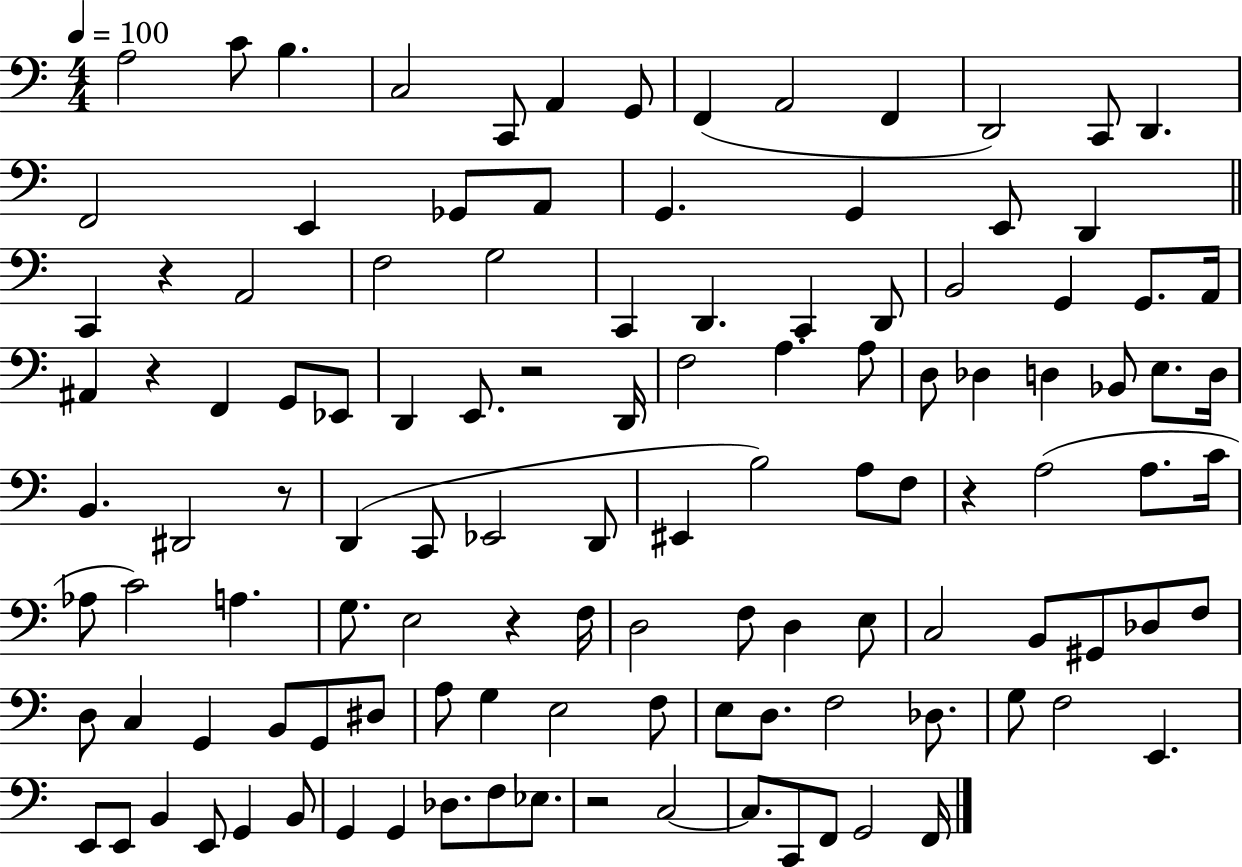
{
  \clef bass
  \numericTimeSignature
  \time 4/4
  \key c \major
  \tempo 4 = 100
  a2 c'8 b4. | c2 c,8 a,4 g,8 | f,4( a,2 f,4 | d,2) c,8 d,4. | \break f,2 e,4 ges,8 a,8 | g,4. g,4 e,8 d,4 | \bar "||" \break \key a \minor c,4 r4 a,2 | f2 g2 | c,4 d,4. c,4 d,8 | b,2 g,4 g,8. a,16 | \break ais,4 r4 f,4 g,8 ees,8 | d,4 e,8. r2 d,16 | f2 a4. a8 | d8 des4 d4 bes,8 e8. d16 | \break b,4. dis,2 r8 | d,4( c,8 ees,2 d,8 | eis,4 b2) a8 f8 | r4 a2( a8. c'16 | \break aes8 c'2) a4. | g8. e2 r4 f16 | d2 f8 d4 e8 | c2 b,8 gis,8 des8 f8 | \break d8 c4 g,4 b,8 g,8 dis8 | a8 g4 e2 f8 | e8 d8. f2 des8. | g8 f2 e,4. | \break e,8 e,8 b,4 e,8 g,4 b,8 | g,4 g,4 des8. f8 ees8. | r2 c2~ | c8. c,8 f,8 g,2 f,16 | \break \bar "|."
}